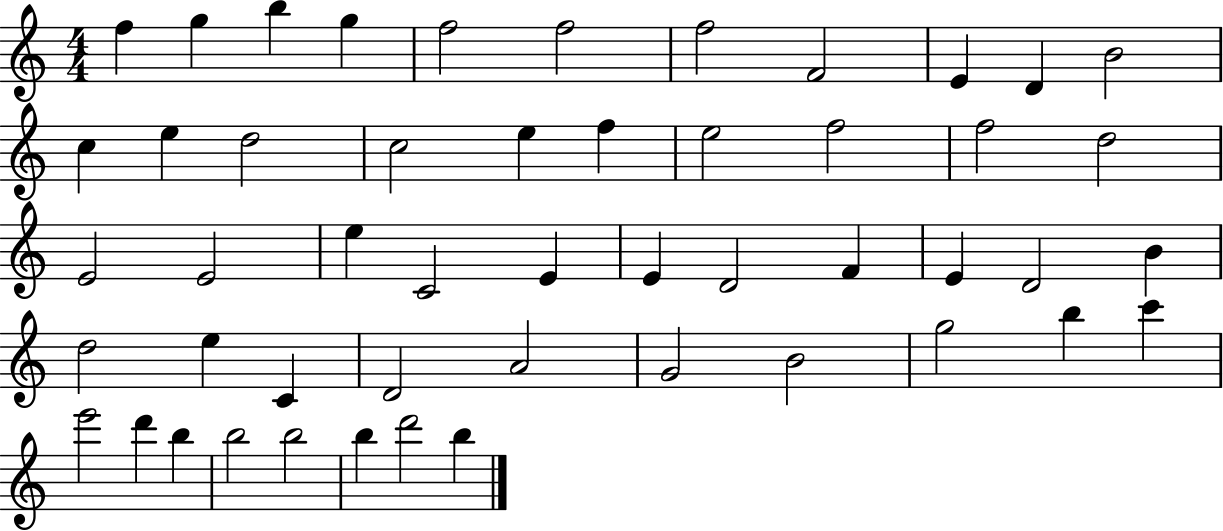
X:1
T:
M:4/4
L:1/8
K:C
f2 g2 b2 g2 | f4 f4 | f4 F4 | E2 D2 B4 |
c2 e2 d4 | c4 e2 f2 | e4 f4 | f4 d4 |
E4 E4 | e2 C4 E2 | E2 D4 F2 | E2 D4 B2 |
d4 e2 C2 | D4 A4 | G4 B4 | g4 b2 c'2 |
e'4 d'2 b2 | b4 b4 | b2 d'4 b2 |]